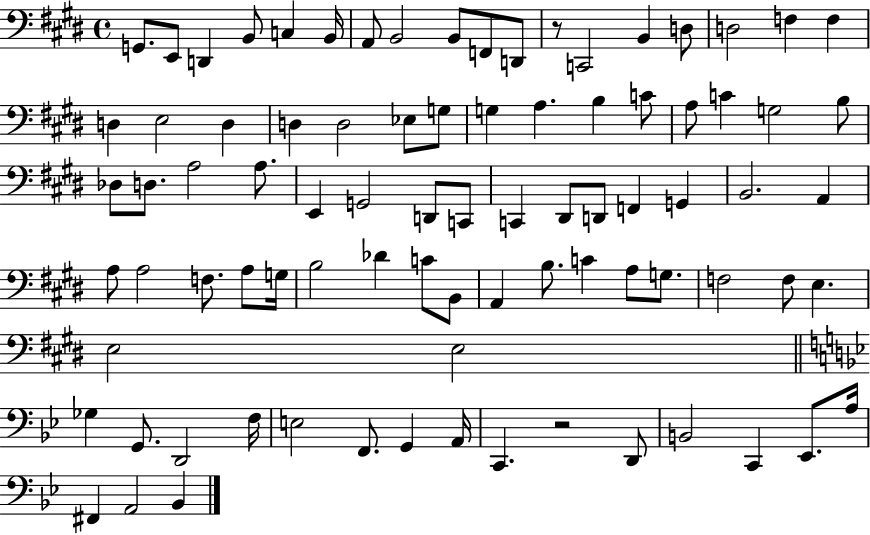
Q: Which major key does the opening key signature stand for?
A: E major